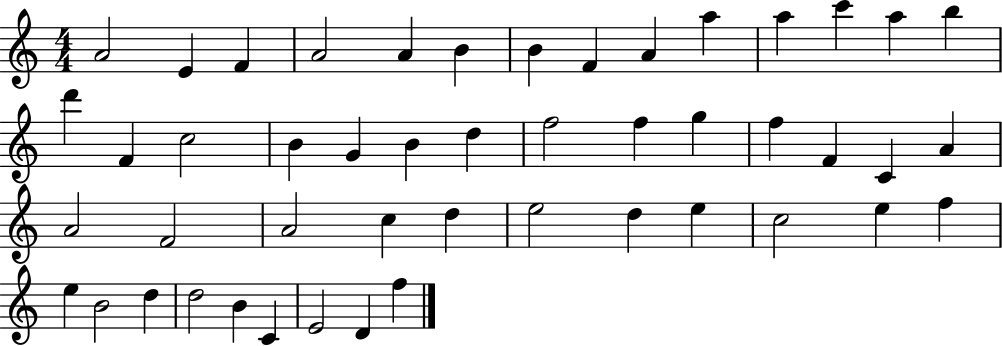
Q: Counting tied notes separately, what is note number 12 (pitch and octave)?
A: C6